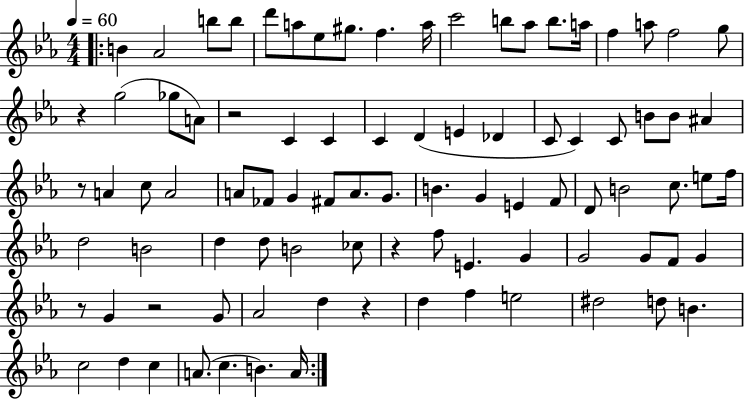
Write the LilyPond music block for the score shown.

{
  \clef treble
  \numericTimeSignature
  \time 4/4
  \key ees \major
  \tempo 4 = 60
  \repeat volta 2 { \bar ".|:" b'4 aes'2 b''8 b''8 | d'''8 a''8 ees''8 gis''8. f''4. a''16 | c'''2 b''8 aes''8 b''8. a''16 | f''4 a''8 f''2 g''8 | \break r4 g''2( ges''8 a'8) | r2 c'4 c'4 | c'4 d'4( e'4 des'4 | c'8 c'4) c'8 b'8 b'8 ais'4 | \break r8 a'4 c''8 a'2 | a'8 fes'8 g'4 fis'8 a'8. g'8. | b'4. g'4 e'4 f'8 | d'8 b'2 c''8. e''8 f''16 | \break d''2 b'2 | d''4 d''8 b'2 ces''8 | r4 f''8 e'4. g'4 | g'2 g'8 f'8 g'4 | \break r8 g'4 r2 g'8 | aes'2 d''4 r4 | d''4 f''4 e''2 | dis''2 d''8 b'4. | \break c''2 d''4 c''4 | a'8.( c''4. b'4.) a'16 | }
}